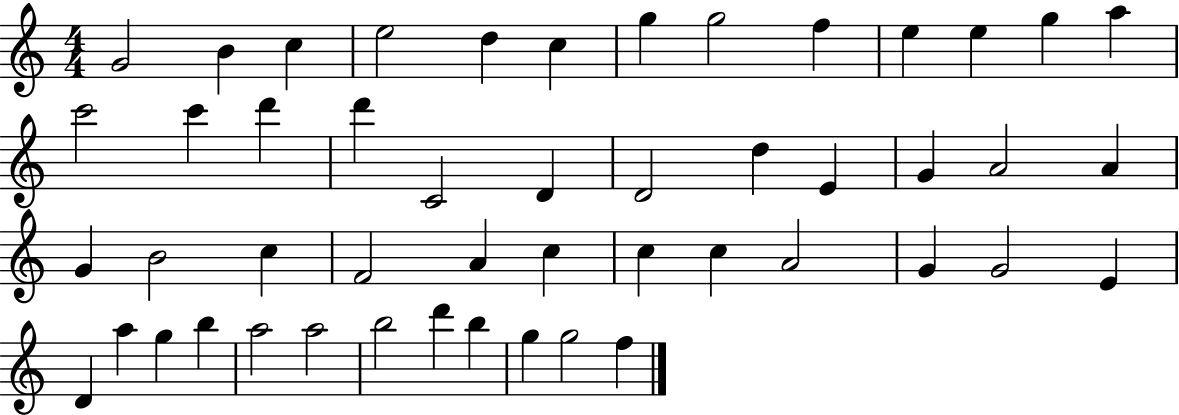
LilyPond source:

{
  \clef treble
  \numericTimeSignature
  \time 4/4
  \key c \major
  g'2 b'4 c''4 | e''2 d''4 c''4 | g''4 g''2 f''4 | e''4 e''4 g''4 a''4 | \break c'''2 c'''4 d'''4 | d'''4 c'2 d'4 | d'2 d''4 e'4 | g'4 a'2 a'4 | \break g'4 b'2 c''4 | f'2 a'4 c''4 | c''4 c''4 a'2 | g'4 g'2 e'4 | \break d'4 a''4 g''4 b''4 | a''2 a''2 | b''2 d'''4 b''4 | g''4 g''2 f''4 | \break \bar "|."
}